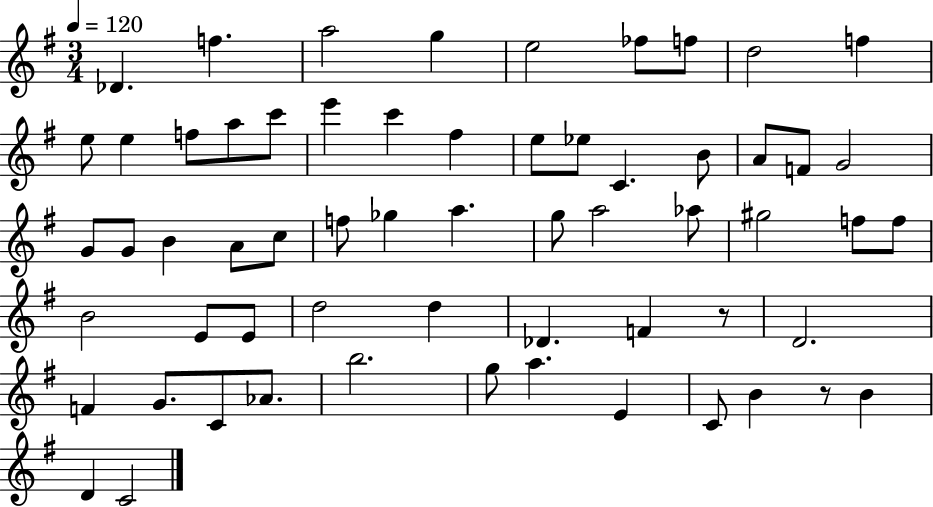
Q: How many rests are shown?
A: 2